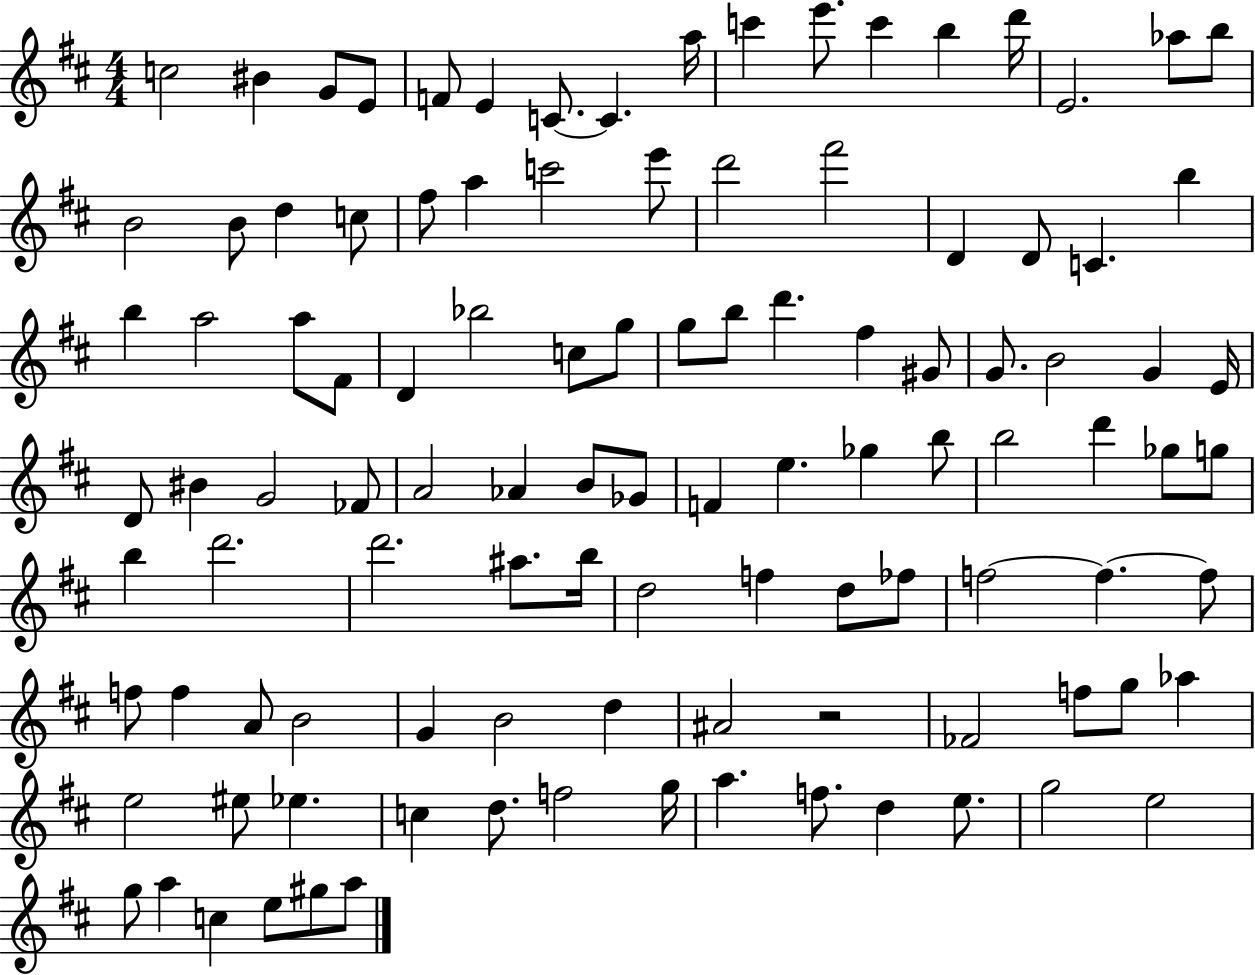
X:1
T:
M:4/4
L:1/8
K:D
=c4 ^B2 G E | =F E2 =C3/2- =C3 a/2 | =c'2 e'3/2 =c'2 b2 d'/2 | E6 _a b |
B4 B d2 =c | f a2 =c'4 e' | d'4 f'4 | D2 D =C3 b2 |
b2 a4 a F | D2 _b4 =c g | g b d'3 f2 ^G | G3/2 B4 G2 E/2 |
D ^B2 G4 _F | A4 _A2 B _G | =F2 e3 _g2 b | b4 d'2 _g =g |
b2 d'6 | d'6 ^a3/2 b/2 | d4 =f2 d _f | =f4- =f3- =f |
=f =f2 A B4 | G2 B4 d2 | ^A4 z4 | _F4 =f g _a2 |
e4 ^e _e3 | =c2 d3/2 =f4 g/2 | a3 =f3/2 d2 e3/2 | g4 e4 |
g a2 =c2 e ^g a |]